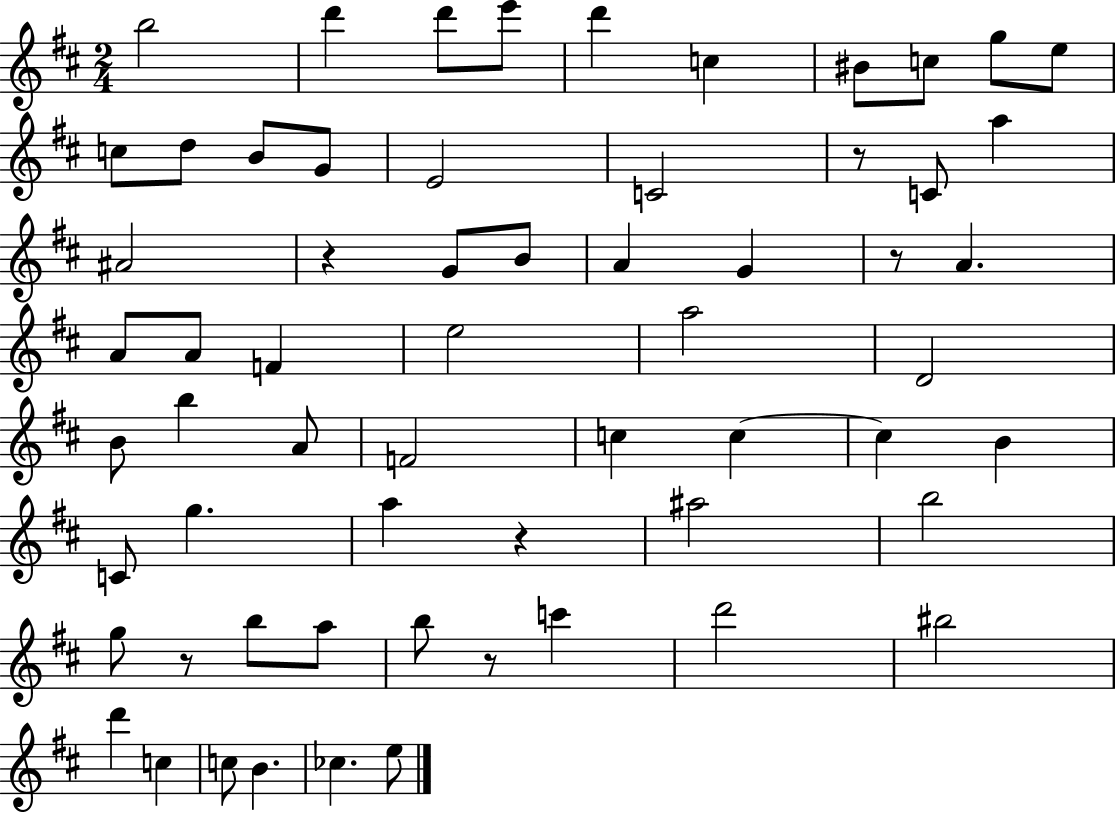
B5/h D6/q D6/e E6/e D6/q C5/q B#4/e C5/e G5/e E5/e C5/e D5/e B4/e G4/e E4/h C4/h R/e C4/e A5/q A#4/h R/q G4/e B4/e A4/q G4/q R/e A4/q. A4/e A4/e F4/q E5/h A5/h D4/h B4/e B5/q A4/e F4/h C5/q C5/q C5/q B4/q C4/e G5/q. A5/q R/q A#5/h B5/h G5/e R/e B5/e A5/e B5/e R/e C6/q D6/h B#5/h D6/q C5/q C5/e B4/q. Cb5/q. E5/e